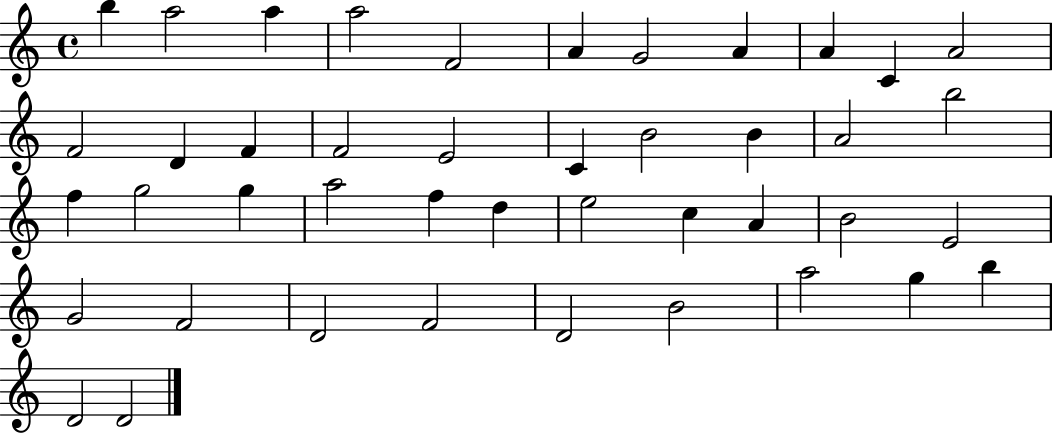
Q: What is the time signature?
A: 4/4